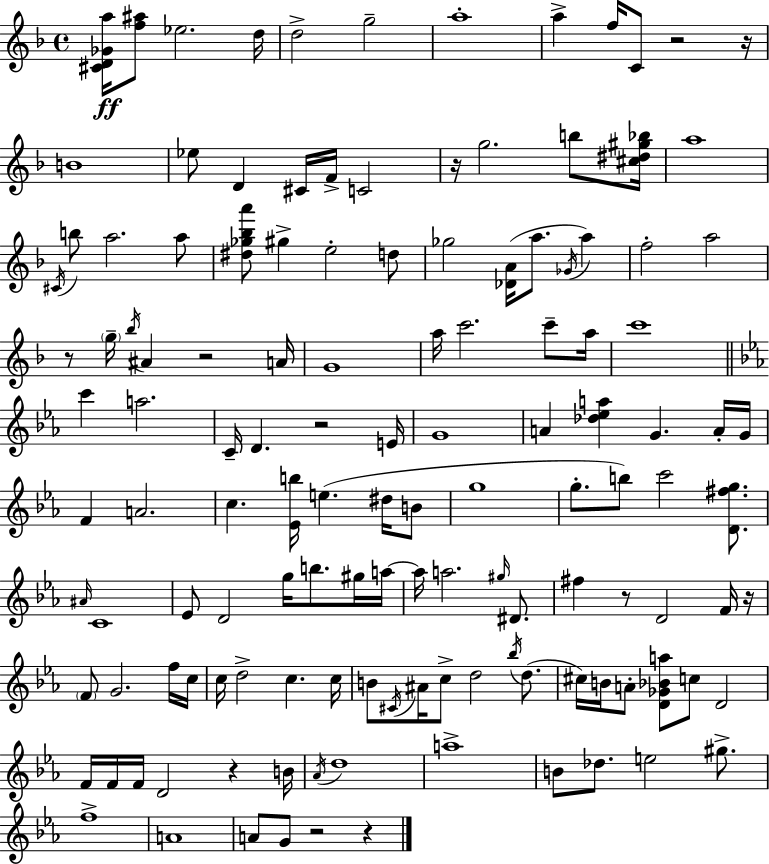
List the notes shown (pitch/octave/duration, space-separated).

[C#4,D4,Gb4,A5]/s [F5,A#5]/e Eb5/h. D5/s D5/h G5/h A5/w A5/q F5/s C4/e R/h R/s B4/w Eb5/e D4/q C#4/s F4/s C4/h R/s G5/h. B5/e [C#5,D#5,G#5,Bb5]/s A5/w {C#4/s} B5/e A5/h. A5/e [D#5,Gb5,Bb5,A6]/e G#5/q E5/h D5/e Gb5/h [Db4,A4]/s A5/e. {Gb4/s} A5/q F5/h A5/h R/e G5/s {Bb5/s} A#4/q R/h A4/s G4/w A5/s C6/h. C6/e A5/s C6/w C6/q A5/h. C4/s D4/q. R/h E4/s G4/w A4/q [Db5,Eb5,A5]/q G4/q. A4/s G4/s F4/q A4/h. C5/q. [Eb4,B5]/s E5/q. D#5/s B4/e G5/w G5/e. B5/e C6/h [D4,F#5,G5]/e. {A#4/s} C4/w Eb4/e D4/h G5/s B5/e. G#5/s A5/s A5/s A5/h. {G#5/s} D#4/e. F#5/q R/e D4/h F4/s R/s F4/e G4/h. F5/s C5/s C5/s D5/h C5/q. C5/s B4/e {C#4/s} A#4/s C5/e D5/h {Bb5/s} D5/e. C#5/s B4/s A4/e [D4,Gb4,Bb4,A5]/e C5/e D4/h F4/s F4/s F4/s D4/h R/q B4/s {Ab4/s} D5/w A5/w B4/e Db5/e. E5/h G#5/e. F5/w A4/w A4/e G4/e R/h R/q